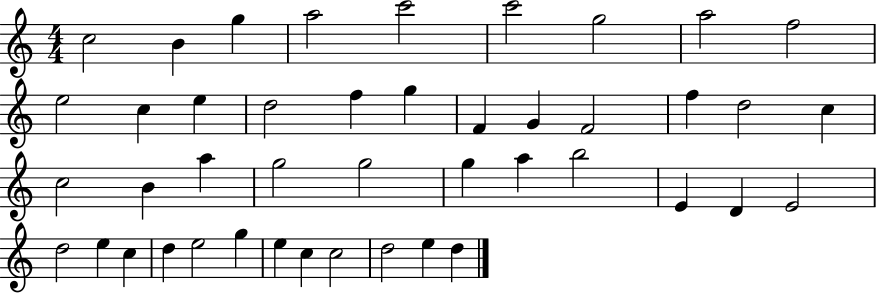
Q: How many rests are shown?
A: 0